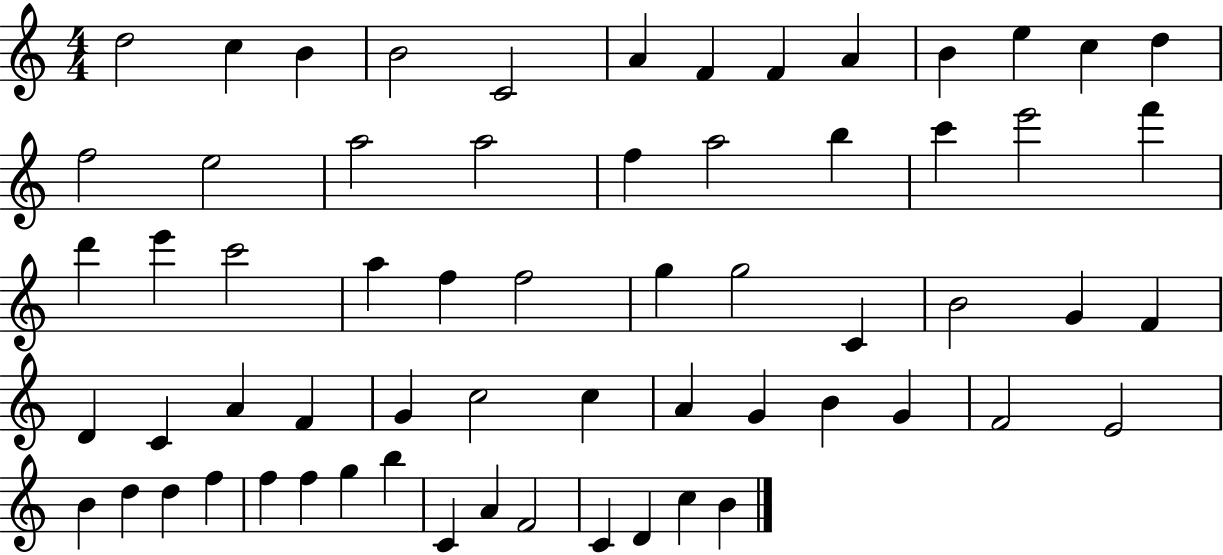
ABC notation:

X:1
T:
M:4/4
L:1/8
K:C
d4 c2 B2 | B4 C4 | A2 F2 F2 A2 | B2 e2 c2 d2 |
f4 e4 | a4 a4 | f2 a4 b2 | c'2 e'4 f'2 |
d'2 e'2 c'4 | a2 f2 f4 | g2 g4 C2 | B4 G2 F2 |
D2 C2 A2 F2 | G2 c4 c2 | A2 G2 B2 G2 | F4 E4 |
B2 d2 d2 f2 | f2 f2 g2 b2 | C2 A2 F4 | C2 D2 c2 B2 |]